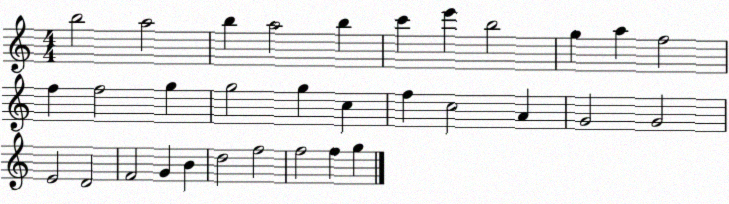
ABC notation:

X:1
T:
M:4/4
L:1/8
K:C
b4 a4 | b2 a4 b2 | c'2 e'2 b4 | g2 a2 f4 |
f2 f4 g2 | g4 g2 c2 | f2 c4 A2 | G4 G4 |
E4 D4 | F4 G2 B2 | d4 f4 | f4 f2 g2 |]